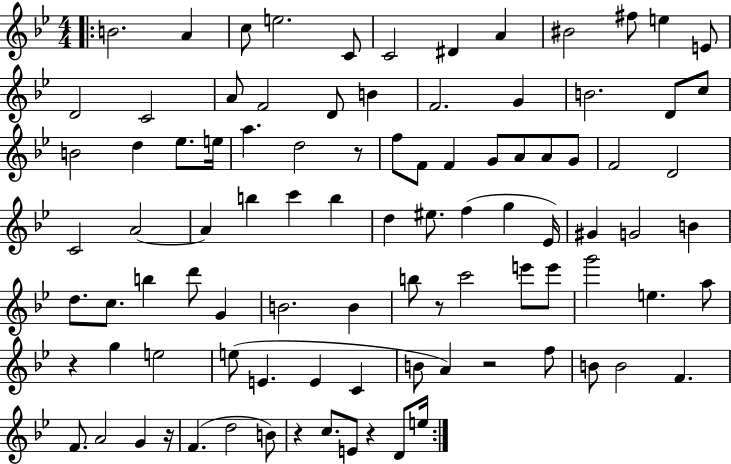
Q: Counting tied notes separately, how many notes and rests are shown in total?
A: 95